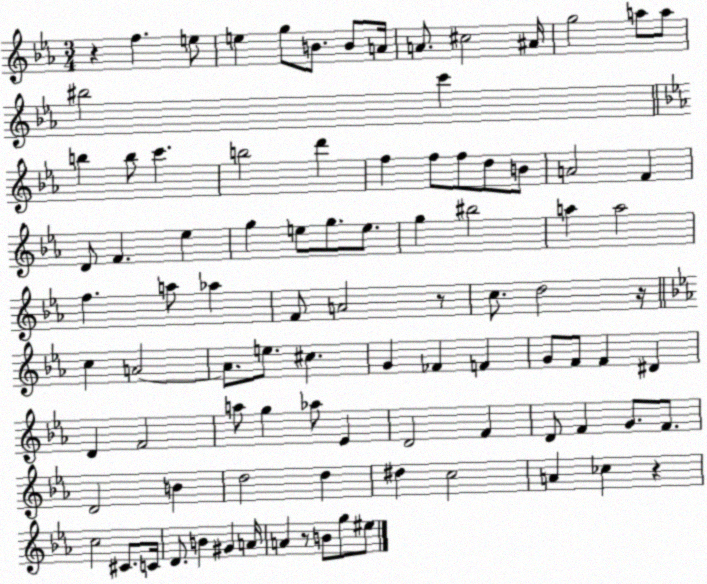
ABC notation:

X:1
T:
M:3/4
L:1/8
K:Eb
z2 f3 =e | =e2 g =B3/2 =B =A/2 | =A3/2 ^c4 ^A/2 | g4 =a =a |
^b4 c'2 ||
K:Cm
=b2 =b c'3 | =b4 d'2 | f2 f f d =B | =A4 F2 |
D F3 e2 | g2 =e g3/2 =e3/2 | g2 ^b4 | =a2 =a4 |
f3 =a _a2 | F =A4 z | c3/2 d4 z/2 ||
K:Eb
c2 =A4- | =A3/2 =e3/2 ^c3 | G2 _F2 =F2 | G F F2 ^D2 |
D2 F4 | =a g2 _a E2 | D4 F2 | D F2 G3/2 F3/2 |
D4 =B2 | d4 d2 | ^d2 c4 | =A2 _c2 z2 |
c4 ^C3/2 =C/2 | D3/2 =B2 ^G2 =A/2 | =A2 z =B g ^e |]